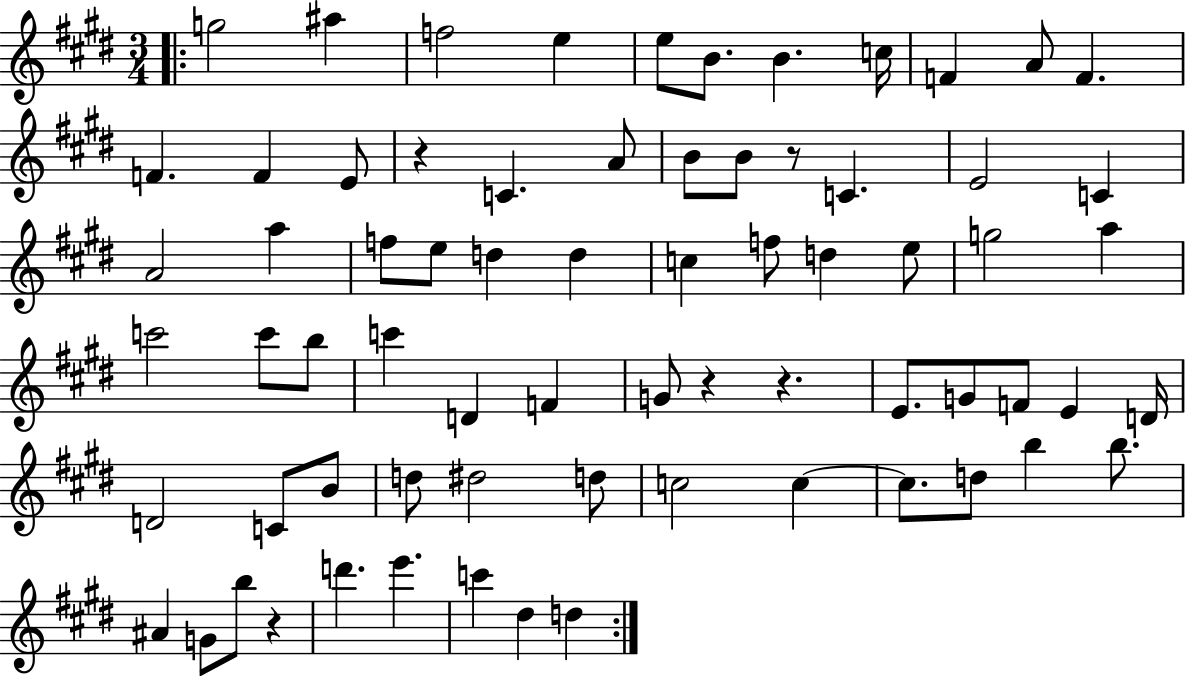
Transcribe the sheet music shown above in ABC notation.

X:1
T:
M:3/4
L:1/8
K:E
|: =g4 ^a2 | =f4 e2 | e B3/2 B3 =c/2 | =F2 A =F3 |
=F3 =F2 E | z2 =C3 A | B B z =C3 | E4 =C2 |
A4 a2 | =f e =d2 =d2 | =c2 =f =d2 e | =g4 a2 |
=c'4 =c' b | =c'2 =D2 =F2 | =G z2 z3 | E3/2 =G =F E2 =D/2 |
=D4 =C B | =d ^d4 =d | =c4 =c2- | =c3/2 =d b2 b3/2 |
^A2 =G b z2 | =d'3 e'3 | =c'2 d2 =d2 :|